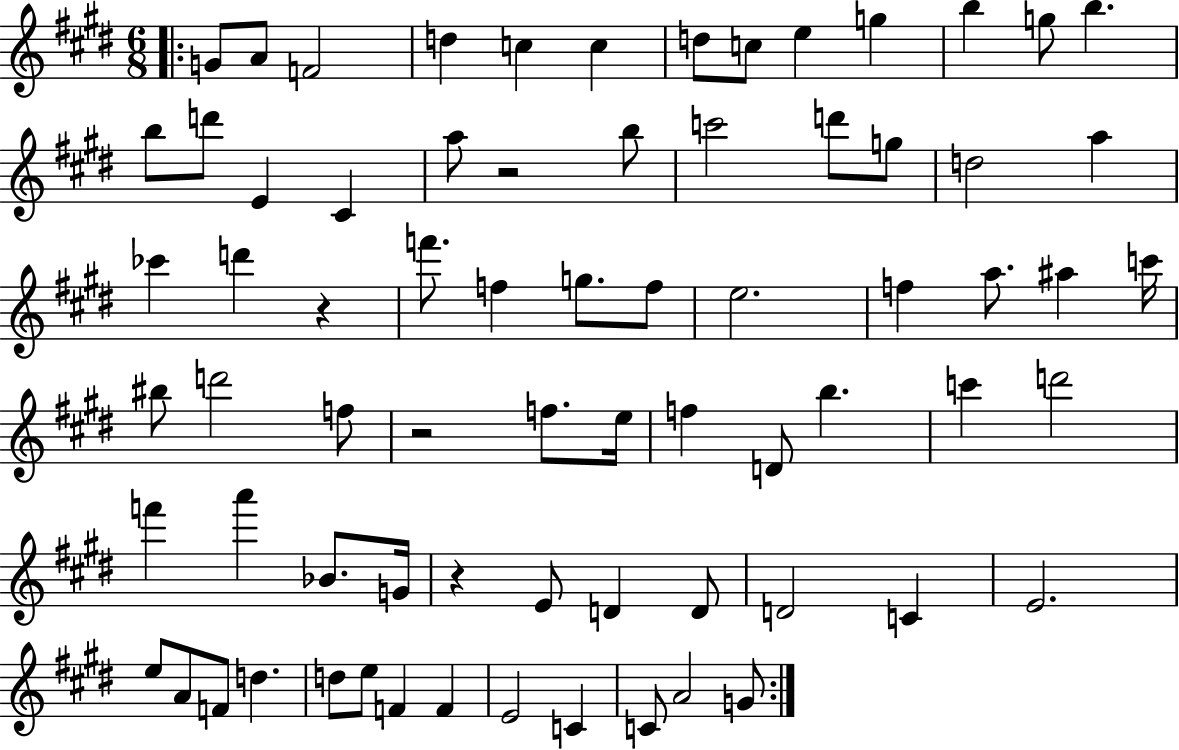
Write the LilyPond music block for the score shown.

{
  \clef treble
  \numericTimeSignature
  \time 6/8
  \key e \major
  \repeat volta 2 { \bar ".|:" g'8 a'8 f'2 | d''4 c''4 c''4 | d''8 c''8 e''4 g''4 | b''4 g''8 b''4. | \break b''8 d'''8 e'4 cis'4 | a''8 r2 b''8 | c'''2 d'''8 g''8 | d''2 a''4 | \break ces'''4 d'''4 r4 | f'''8. f''4 g''8. f''8 | e''2. | f''4 a''8. ais''4 c'''16 | \break bis''8 d'''2 f''8 | r2 f''8. e''16 | f''4 d'8 b''4. | c'''4 d'''2 | \break f'''4 a'''4 bes'8. g'16 | r4 e'8 d'4 d'8 | d'2 c'4 | e'2. | \break e''8 a'8 f'8 d''4. | d''8 e''8 f'4 f'4 | e'2 c'4 | c'8 a'2 g'8 | \break }
}